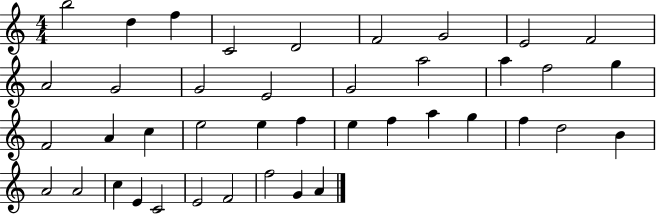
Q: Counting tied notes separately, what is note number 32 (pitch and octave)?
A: A4